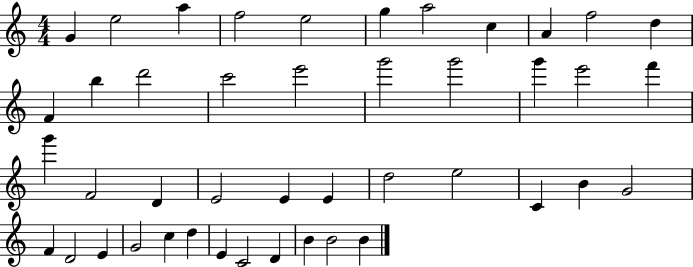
X:1
T:
M:4/4
L:1/8
K:C
G2 e4 a2 | f4 e4 | g2 a4 c2 | A2 f4 d2 |
F2 b2 d'4 | c'4 e'4 | g'4 g'4 | g'2 e'4 f'2 |
g'2 F4 D2 | E4 E2 E2 | d4 e4 | C2 B2 G4 |
F2 D4 E2 | G4 c2 d2 | E2 C4 D2 | B2 B4 B2 |]